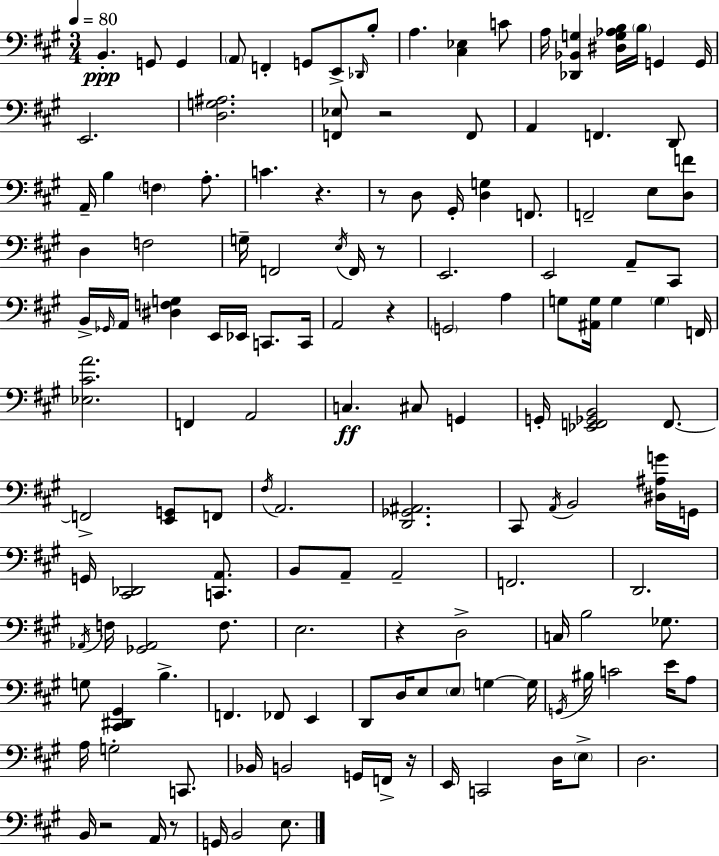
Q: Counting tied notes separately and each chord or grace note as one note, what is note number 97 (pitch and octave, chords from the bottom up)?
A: D3